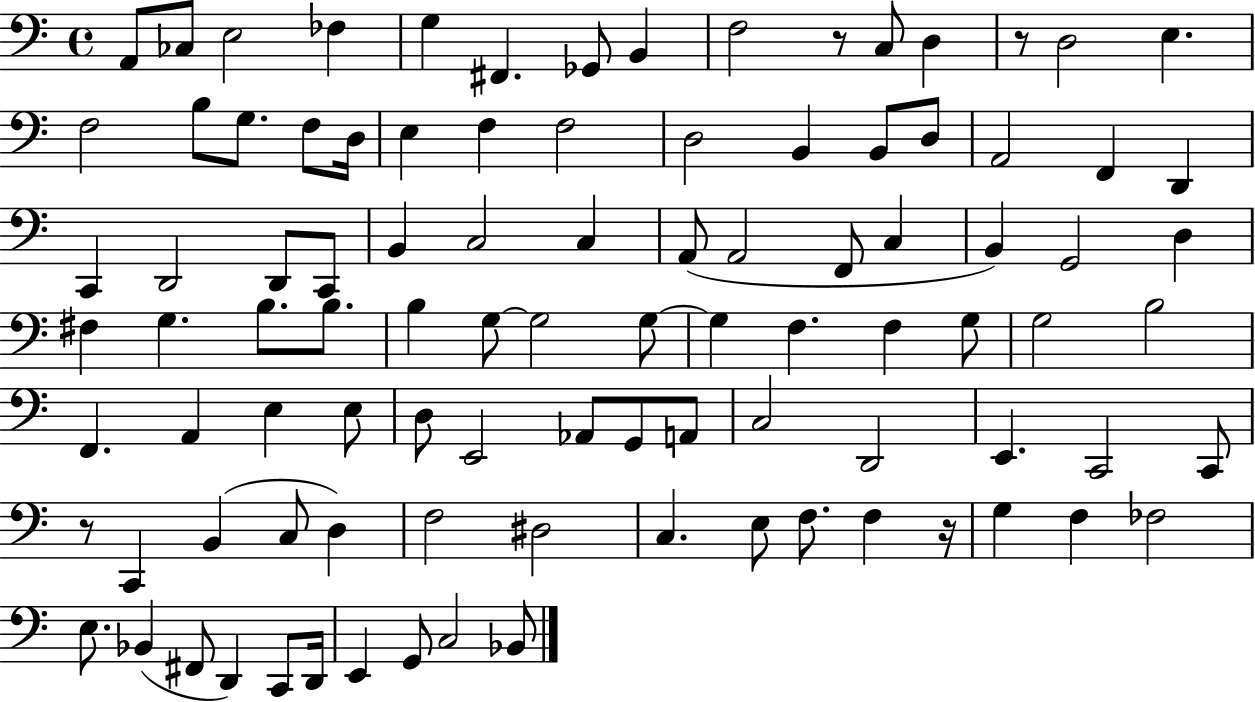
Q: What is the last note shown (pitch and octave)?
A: Bb2